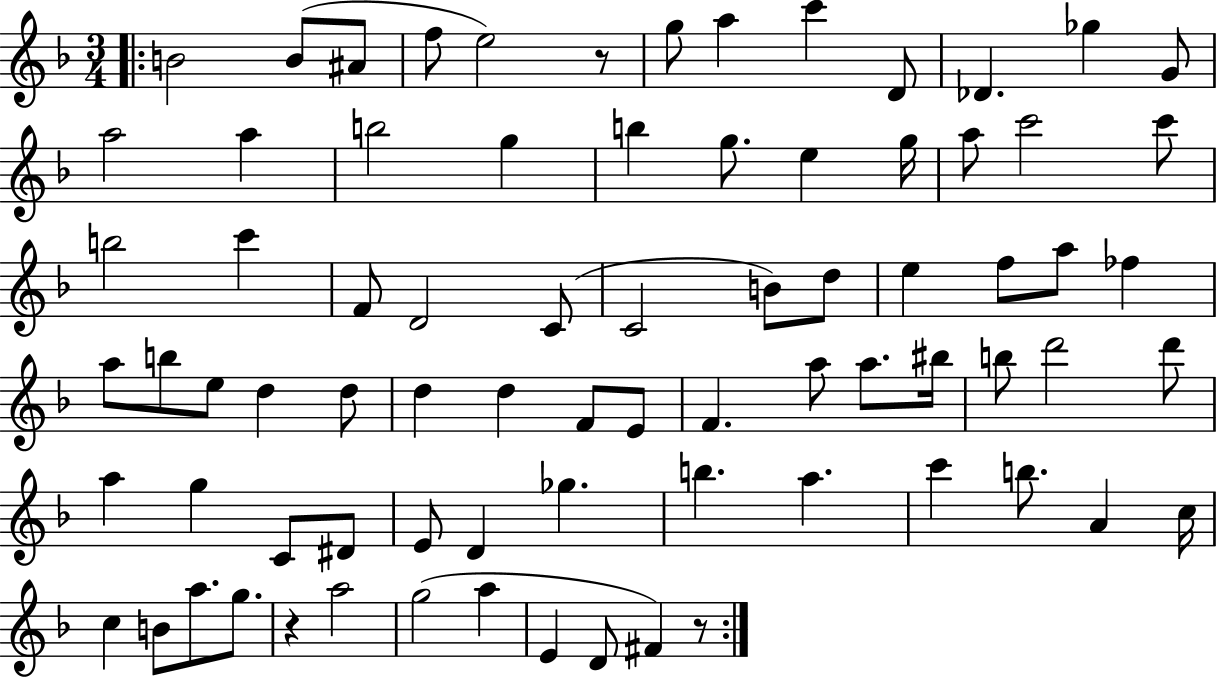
{
  \clef treble
  \numericTimeSignature
  \time 3/4
  \key f \major
  \repeat volta 2 { \bar ".|:" b'2 b'8( ais'8 | f''8 e''2) r8 | g''8 a''4 c'''4 d'8 | des'4. ges''4 g'8 | \break a''2 a''4 | b''2 g''4 | b''4 g''8. e''4 g''16 | a''8 c'''2 c'''8 | \break b''2 c'''4 | f'8 d'2 c'8( | c'2 b'8) d''8 | e''4 f''8 a''8 fes''4 | \break a''8 b''8 e''8 d''4 d''8 | d''4 d''4 f'8 e'8 | f'4. a''8 a''8. bis''16 | b''8 d'''2 d'''8 | \break a''4 g''4 c'8 dis'8 | e'8 d'4 ges''4. | b''4. a''4. | c'''4 b''8. a'4 c''16 | \break c''4 b'8 a''8. g''8. | r4 a''2 | g''2( a''4 | e'4 d'8 fis'4) r8 | \break }
}